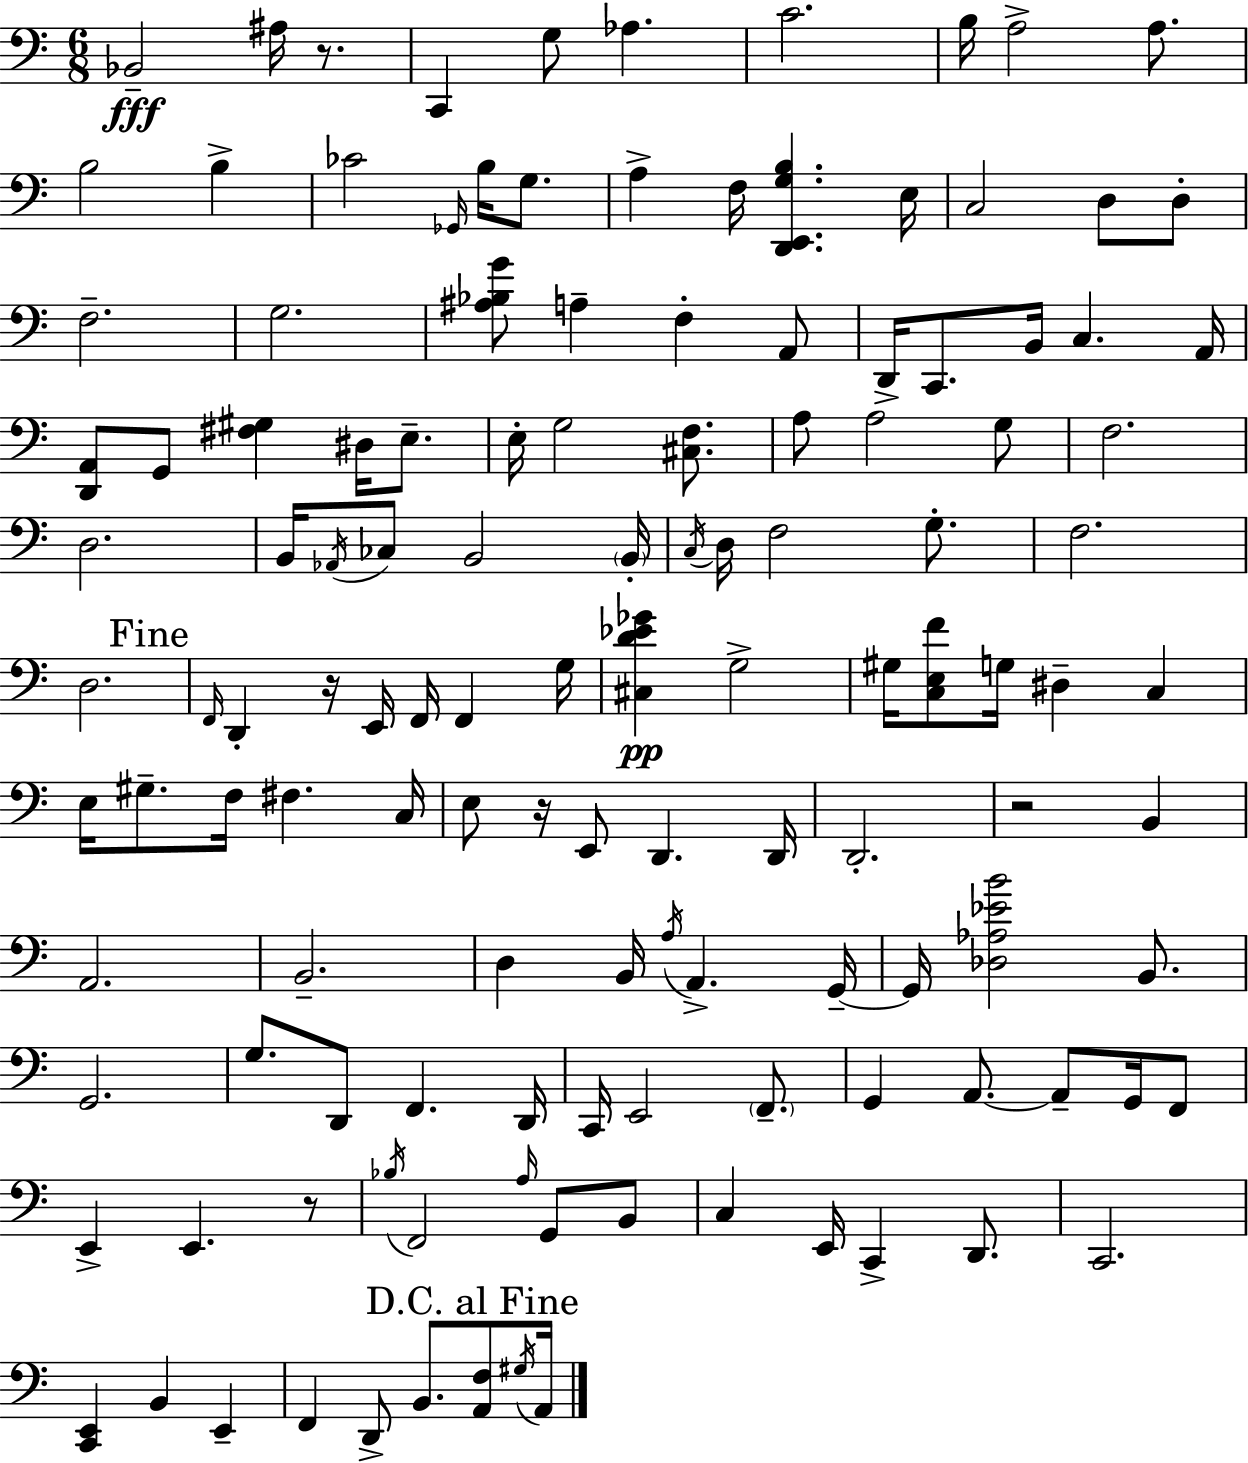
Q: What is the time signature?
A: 6/8